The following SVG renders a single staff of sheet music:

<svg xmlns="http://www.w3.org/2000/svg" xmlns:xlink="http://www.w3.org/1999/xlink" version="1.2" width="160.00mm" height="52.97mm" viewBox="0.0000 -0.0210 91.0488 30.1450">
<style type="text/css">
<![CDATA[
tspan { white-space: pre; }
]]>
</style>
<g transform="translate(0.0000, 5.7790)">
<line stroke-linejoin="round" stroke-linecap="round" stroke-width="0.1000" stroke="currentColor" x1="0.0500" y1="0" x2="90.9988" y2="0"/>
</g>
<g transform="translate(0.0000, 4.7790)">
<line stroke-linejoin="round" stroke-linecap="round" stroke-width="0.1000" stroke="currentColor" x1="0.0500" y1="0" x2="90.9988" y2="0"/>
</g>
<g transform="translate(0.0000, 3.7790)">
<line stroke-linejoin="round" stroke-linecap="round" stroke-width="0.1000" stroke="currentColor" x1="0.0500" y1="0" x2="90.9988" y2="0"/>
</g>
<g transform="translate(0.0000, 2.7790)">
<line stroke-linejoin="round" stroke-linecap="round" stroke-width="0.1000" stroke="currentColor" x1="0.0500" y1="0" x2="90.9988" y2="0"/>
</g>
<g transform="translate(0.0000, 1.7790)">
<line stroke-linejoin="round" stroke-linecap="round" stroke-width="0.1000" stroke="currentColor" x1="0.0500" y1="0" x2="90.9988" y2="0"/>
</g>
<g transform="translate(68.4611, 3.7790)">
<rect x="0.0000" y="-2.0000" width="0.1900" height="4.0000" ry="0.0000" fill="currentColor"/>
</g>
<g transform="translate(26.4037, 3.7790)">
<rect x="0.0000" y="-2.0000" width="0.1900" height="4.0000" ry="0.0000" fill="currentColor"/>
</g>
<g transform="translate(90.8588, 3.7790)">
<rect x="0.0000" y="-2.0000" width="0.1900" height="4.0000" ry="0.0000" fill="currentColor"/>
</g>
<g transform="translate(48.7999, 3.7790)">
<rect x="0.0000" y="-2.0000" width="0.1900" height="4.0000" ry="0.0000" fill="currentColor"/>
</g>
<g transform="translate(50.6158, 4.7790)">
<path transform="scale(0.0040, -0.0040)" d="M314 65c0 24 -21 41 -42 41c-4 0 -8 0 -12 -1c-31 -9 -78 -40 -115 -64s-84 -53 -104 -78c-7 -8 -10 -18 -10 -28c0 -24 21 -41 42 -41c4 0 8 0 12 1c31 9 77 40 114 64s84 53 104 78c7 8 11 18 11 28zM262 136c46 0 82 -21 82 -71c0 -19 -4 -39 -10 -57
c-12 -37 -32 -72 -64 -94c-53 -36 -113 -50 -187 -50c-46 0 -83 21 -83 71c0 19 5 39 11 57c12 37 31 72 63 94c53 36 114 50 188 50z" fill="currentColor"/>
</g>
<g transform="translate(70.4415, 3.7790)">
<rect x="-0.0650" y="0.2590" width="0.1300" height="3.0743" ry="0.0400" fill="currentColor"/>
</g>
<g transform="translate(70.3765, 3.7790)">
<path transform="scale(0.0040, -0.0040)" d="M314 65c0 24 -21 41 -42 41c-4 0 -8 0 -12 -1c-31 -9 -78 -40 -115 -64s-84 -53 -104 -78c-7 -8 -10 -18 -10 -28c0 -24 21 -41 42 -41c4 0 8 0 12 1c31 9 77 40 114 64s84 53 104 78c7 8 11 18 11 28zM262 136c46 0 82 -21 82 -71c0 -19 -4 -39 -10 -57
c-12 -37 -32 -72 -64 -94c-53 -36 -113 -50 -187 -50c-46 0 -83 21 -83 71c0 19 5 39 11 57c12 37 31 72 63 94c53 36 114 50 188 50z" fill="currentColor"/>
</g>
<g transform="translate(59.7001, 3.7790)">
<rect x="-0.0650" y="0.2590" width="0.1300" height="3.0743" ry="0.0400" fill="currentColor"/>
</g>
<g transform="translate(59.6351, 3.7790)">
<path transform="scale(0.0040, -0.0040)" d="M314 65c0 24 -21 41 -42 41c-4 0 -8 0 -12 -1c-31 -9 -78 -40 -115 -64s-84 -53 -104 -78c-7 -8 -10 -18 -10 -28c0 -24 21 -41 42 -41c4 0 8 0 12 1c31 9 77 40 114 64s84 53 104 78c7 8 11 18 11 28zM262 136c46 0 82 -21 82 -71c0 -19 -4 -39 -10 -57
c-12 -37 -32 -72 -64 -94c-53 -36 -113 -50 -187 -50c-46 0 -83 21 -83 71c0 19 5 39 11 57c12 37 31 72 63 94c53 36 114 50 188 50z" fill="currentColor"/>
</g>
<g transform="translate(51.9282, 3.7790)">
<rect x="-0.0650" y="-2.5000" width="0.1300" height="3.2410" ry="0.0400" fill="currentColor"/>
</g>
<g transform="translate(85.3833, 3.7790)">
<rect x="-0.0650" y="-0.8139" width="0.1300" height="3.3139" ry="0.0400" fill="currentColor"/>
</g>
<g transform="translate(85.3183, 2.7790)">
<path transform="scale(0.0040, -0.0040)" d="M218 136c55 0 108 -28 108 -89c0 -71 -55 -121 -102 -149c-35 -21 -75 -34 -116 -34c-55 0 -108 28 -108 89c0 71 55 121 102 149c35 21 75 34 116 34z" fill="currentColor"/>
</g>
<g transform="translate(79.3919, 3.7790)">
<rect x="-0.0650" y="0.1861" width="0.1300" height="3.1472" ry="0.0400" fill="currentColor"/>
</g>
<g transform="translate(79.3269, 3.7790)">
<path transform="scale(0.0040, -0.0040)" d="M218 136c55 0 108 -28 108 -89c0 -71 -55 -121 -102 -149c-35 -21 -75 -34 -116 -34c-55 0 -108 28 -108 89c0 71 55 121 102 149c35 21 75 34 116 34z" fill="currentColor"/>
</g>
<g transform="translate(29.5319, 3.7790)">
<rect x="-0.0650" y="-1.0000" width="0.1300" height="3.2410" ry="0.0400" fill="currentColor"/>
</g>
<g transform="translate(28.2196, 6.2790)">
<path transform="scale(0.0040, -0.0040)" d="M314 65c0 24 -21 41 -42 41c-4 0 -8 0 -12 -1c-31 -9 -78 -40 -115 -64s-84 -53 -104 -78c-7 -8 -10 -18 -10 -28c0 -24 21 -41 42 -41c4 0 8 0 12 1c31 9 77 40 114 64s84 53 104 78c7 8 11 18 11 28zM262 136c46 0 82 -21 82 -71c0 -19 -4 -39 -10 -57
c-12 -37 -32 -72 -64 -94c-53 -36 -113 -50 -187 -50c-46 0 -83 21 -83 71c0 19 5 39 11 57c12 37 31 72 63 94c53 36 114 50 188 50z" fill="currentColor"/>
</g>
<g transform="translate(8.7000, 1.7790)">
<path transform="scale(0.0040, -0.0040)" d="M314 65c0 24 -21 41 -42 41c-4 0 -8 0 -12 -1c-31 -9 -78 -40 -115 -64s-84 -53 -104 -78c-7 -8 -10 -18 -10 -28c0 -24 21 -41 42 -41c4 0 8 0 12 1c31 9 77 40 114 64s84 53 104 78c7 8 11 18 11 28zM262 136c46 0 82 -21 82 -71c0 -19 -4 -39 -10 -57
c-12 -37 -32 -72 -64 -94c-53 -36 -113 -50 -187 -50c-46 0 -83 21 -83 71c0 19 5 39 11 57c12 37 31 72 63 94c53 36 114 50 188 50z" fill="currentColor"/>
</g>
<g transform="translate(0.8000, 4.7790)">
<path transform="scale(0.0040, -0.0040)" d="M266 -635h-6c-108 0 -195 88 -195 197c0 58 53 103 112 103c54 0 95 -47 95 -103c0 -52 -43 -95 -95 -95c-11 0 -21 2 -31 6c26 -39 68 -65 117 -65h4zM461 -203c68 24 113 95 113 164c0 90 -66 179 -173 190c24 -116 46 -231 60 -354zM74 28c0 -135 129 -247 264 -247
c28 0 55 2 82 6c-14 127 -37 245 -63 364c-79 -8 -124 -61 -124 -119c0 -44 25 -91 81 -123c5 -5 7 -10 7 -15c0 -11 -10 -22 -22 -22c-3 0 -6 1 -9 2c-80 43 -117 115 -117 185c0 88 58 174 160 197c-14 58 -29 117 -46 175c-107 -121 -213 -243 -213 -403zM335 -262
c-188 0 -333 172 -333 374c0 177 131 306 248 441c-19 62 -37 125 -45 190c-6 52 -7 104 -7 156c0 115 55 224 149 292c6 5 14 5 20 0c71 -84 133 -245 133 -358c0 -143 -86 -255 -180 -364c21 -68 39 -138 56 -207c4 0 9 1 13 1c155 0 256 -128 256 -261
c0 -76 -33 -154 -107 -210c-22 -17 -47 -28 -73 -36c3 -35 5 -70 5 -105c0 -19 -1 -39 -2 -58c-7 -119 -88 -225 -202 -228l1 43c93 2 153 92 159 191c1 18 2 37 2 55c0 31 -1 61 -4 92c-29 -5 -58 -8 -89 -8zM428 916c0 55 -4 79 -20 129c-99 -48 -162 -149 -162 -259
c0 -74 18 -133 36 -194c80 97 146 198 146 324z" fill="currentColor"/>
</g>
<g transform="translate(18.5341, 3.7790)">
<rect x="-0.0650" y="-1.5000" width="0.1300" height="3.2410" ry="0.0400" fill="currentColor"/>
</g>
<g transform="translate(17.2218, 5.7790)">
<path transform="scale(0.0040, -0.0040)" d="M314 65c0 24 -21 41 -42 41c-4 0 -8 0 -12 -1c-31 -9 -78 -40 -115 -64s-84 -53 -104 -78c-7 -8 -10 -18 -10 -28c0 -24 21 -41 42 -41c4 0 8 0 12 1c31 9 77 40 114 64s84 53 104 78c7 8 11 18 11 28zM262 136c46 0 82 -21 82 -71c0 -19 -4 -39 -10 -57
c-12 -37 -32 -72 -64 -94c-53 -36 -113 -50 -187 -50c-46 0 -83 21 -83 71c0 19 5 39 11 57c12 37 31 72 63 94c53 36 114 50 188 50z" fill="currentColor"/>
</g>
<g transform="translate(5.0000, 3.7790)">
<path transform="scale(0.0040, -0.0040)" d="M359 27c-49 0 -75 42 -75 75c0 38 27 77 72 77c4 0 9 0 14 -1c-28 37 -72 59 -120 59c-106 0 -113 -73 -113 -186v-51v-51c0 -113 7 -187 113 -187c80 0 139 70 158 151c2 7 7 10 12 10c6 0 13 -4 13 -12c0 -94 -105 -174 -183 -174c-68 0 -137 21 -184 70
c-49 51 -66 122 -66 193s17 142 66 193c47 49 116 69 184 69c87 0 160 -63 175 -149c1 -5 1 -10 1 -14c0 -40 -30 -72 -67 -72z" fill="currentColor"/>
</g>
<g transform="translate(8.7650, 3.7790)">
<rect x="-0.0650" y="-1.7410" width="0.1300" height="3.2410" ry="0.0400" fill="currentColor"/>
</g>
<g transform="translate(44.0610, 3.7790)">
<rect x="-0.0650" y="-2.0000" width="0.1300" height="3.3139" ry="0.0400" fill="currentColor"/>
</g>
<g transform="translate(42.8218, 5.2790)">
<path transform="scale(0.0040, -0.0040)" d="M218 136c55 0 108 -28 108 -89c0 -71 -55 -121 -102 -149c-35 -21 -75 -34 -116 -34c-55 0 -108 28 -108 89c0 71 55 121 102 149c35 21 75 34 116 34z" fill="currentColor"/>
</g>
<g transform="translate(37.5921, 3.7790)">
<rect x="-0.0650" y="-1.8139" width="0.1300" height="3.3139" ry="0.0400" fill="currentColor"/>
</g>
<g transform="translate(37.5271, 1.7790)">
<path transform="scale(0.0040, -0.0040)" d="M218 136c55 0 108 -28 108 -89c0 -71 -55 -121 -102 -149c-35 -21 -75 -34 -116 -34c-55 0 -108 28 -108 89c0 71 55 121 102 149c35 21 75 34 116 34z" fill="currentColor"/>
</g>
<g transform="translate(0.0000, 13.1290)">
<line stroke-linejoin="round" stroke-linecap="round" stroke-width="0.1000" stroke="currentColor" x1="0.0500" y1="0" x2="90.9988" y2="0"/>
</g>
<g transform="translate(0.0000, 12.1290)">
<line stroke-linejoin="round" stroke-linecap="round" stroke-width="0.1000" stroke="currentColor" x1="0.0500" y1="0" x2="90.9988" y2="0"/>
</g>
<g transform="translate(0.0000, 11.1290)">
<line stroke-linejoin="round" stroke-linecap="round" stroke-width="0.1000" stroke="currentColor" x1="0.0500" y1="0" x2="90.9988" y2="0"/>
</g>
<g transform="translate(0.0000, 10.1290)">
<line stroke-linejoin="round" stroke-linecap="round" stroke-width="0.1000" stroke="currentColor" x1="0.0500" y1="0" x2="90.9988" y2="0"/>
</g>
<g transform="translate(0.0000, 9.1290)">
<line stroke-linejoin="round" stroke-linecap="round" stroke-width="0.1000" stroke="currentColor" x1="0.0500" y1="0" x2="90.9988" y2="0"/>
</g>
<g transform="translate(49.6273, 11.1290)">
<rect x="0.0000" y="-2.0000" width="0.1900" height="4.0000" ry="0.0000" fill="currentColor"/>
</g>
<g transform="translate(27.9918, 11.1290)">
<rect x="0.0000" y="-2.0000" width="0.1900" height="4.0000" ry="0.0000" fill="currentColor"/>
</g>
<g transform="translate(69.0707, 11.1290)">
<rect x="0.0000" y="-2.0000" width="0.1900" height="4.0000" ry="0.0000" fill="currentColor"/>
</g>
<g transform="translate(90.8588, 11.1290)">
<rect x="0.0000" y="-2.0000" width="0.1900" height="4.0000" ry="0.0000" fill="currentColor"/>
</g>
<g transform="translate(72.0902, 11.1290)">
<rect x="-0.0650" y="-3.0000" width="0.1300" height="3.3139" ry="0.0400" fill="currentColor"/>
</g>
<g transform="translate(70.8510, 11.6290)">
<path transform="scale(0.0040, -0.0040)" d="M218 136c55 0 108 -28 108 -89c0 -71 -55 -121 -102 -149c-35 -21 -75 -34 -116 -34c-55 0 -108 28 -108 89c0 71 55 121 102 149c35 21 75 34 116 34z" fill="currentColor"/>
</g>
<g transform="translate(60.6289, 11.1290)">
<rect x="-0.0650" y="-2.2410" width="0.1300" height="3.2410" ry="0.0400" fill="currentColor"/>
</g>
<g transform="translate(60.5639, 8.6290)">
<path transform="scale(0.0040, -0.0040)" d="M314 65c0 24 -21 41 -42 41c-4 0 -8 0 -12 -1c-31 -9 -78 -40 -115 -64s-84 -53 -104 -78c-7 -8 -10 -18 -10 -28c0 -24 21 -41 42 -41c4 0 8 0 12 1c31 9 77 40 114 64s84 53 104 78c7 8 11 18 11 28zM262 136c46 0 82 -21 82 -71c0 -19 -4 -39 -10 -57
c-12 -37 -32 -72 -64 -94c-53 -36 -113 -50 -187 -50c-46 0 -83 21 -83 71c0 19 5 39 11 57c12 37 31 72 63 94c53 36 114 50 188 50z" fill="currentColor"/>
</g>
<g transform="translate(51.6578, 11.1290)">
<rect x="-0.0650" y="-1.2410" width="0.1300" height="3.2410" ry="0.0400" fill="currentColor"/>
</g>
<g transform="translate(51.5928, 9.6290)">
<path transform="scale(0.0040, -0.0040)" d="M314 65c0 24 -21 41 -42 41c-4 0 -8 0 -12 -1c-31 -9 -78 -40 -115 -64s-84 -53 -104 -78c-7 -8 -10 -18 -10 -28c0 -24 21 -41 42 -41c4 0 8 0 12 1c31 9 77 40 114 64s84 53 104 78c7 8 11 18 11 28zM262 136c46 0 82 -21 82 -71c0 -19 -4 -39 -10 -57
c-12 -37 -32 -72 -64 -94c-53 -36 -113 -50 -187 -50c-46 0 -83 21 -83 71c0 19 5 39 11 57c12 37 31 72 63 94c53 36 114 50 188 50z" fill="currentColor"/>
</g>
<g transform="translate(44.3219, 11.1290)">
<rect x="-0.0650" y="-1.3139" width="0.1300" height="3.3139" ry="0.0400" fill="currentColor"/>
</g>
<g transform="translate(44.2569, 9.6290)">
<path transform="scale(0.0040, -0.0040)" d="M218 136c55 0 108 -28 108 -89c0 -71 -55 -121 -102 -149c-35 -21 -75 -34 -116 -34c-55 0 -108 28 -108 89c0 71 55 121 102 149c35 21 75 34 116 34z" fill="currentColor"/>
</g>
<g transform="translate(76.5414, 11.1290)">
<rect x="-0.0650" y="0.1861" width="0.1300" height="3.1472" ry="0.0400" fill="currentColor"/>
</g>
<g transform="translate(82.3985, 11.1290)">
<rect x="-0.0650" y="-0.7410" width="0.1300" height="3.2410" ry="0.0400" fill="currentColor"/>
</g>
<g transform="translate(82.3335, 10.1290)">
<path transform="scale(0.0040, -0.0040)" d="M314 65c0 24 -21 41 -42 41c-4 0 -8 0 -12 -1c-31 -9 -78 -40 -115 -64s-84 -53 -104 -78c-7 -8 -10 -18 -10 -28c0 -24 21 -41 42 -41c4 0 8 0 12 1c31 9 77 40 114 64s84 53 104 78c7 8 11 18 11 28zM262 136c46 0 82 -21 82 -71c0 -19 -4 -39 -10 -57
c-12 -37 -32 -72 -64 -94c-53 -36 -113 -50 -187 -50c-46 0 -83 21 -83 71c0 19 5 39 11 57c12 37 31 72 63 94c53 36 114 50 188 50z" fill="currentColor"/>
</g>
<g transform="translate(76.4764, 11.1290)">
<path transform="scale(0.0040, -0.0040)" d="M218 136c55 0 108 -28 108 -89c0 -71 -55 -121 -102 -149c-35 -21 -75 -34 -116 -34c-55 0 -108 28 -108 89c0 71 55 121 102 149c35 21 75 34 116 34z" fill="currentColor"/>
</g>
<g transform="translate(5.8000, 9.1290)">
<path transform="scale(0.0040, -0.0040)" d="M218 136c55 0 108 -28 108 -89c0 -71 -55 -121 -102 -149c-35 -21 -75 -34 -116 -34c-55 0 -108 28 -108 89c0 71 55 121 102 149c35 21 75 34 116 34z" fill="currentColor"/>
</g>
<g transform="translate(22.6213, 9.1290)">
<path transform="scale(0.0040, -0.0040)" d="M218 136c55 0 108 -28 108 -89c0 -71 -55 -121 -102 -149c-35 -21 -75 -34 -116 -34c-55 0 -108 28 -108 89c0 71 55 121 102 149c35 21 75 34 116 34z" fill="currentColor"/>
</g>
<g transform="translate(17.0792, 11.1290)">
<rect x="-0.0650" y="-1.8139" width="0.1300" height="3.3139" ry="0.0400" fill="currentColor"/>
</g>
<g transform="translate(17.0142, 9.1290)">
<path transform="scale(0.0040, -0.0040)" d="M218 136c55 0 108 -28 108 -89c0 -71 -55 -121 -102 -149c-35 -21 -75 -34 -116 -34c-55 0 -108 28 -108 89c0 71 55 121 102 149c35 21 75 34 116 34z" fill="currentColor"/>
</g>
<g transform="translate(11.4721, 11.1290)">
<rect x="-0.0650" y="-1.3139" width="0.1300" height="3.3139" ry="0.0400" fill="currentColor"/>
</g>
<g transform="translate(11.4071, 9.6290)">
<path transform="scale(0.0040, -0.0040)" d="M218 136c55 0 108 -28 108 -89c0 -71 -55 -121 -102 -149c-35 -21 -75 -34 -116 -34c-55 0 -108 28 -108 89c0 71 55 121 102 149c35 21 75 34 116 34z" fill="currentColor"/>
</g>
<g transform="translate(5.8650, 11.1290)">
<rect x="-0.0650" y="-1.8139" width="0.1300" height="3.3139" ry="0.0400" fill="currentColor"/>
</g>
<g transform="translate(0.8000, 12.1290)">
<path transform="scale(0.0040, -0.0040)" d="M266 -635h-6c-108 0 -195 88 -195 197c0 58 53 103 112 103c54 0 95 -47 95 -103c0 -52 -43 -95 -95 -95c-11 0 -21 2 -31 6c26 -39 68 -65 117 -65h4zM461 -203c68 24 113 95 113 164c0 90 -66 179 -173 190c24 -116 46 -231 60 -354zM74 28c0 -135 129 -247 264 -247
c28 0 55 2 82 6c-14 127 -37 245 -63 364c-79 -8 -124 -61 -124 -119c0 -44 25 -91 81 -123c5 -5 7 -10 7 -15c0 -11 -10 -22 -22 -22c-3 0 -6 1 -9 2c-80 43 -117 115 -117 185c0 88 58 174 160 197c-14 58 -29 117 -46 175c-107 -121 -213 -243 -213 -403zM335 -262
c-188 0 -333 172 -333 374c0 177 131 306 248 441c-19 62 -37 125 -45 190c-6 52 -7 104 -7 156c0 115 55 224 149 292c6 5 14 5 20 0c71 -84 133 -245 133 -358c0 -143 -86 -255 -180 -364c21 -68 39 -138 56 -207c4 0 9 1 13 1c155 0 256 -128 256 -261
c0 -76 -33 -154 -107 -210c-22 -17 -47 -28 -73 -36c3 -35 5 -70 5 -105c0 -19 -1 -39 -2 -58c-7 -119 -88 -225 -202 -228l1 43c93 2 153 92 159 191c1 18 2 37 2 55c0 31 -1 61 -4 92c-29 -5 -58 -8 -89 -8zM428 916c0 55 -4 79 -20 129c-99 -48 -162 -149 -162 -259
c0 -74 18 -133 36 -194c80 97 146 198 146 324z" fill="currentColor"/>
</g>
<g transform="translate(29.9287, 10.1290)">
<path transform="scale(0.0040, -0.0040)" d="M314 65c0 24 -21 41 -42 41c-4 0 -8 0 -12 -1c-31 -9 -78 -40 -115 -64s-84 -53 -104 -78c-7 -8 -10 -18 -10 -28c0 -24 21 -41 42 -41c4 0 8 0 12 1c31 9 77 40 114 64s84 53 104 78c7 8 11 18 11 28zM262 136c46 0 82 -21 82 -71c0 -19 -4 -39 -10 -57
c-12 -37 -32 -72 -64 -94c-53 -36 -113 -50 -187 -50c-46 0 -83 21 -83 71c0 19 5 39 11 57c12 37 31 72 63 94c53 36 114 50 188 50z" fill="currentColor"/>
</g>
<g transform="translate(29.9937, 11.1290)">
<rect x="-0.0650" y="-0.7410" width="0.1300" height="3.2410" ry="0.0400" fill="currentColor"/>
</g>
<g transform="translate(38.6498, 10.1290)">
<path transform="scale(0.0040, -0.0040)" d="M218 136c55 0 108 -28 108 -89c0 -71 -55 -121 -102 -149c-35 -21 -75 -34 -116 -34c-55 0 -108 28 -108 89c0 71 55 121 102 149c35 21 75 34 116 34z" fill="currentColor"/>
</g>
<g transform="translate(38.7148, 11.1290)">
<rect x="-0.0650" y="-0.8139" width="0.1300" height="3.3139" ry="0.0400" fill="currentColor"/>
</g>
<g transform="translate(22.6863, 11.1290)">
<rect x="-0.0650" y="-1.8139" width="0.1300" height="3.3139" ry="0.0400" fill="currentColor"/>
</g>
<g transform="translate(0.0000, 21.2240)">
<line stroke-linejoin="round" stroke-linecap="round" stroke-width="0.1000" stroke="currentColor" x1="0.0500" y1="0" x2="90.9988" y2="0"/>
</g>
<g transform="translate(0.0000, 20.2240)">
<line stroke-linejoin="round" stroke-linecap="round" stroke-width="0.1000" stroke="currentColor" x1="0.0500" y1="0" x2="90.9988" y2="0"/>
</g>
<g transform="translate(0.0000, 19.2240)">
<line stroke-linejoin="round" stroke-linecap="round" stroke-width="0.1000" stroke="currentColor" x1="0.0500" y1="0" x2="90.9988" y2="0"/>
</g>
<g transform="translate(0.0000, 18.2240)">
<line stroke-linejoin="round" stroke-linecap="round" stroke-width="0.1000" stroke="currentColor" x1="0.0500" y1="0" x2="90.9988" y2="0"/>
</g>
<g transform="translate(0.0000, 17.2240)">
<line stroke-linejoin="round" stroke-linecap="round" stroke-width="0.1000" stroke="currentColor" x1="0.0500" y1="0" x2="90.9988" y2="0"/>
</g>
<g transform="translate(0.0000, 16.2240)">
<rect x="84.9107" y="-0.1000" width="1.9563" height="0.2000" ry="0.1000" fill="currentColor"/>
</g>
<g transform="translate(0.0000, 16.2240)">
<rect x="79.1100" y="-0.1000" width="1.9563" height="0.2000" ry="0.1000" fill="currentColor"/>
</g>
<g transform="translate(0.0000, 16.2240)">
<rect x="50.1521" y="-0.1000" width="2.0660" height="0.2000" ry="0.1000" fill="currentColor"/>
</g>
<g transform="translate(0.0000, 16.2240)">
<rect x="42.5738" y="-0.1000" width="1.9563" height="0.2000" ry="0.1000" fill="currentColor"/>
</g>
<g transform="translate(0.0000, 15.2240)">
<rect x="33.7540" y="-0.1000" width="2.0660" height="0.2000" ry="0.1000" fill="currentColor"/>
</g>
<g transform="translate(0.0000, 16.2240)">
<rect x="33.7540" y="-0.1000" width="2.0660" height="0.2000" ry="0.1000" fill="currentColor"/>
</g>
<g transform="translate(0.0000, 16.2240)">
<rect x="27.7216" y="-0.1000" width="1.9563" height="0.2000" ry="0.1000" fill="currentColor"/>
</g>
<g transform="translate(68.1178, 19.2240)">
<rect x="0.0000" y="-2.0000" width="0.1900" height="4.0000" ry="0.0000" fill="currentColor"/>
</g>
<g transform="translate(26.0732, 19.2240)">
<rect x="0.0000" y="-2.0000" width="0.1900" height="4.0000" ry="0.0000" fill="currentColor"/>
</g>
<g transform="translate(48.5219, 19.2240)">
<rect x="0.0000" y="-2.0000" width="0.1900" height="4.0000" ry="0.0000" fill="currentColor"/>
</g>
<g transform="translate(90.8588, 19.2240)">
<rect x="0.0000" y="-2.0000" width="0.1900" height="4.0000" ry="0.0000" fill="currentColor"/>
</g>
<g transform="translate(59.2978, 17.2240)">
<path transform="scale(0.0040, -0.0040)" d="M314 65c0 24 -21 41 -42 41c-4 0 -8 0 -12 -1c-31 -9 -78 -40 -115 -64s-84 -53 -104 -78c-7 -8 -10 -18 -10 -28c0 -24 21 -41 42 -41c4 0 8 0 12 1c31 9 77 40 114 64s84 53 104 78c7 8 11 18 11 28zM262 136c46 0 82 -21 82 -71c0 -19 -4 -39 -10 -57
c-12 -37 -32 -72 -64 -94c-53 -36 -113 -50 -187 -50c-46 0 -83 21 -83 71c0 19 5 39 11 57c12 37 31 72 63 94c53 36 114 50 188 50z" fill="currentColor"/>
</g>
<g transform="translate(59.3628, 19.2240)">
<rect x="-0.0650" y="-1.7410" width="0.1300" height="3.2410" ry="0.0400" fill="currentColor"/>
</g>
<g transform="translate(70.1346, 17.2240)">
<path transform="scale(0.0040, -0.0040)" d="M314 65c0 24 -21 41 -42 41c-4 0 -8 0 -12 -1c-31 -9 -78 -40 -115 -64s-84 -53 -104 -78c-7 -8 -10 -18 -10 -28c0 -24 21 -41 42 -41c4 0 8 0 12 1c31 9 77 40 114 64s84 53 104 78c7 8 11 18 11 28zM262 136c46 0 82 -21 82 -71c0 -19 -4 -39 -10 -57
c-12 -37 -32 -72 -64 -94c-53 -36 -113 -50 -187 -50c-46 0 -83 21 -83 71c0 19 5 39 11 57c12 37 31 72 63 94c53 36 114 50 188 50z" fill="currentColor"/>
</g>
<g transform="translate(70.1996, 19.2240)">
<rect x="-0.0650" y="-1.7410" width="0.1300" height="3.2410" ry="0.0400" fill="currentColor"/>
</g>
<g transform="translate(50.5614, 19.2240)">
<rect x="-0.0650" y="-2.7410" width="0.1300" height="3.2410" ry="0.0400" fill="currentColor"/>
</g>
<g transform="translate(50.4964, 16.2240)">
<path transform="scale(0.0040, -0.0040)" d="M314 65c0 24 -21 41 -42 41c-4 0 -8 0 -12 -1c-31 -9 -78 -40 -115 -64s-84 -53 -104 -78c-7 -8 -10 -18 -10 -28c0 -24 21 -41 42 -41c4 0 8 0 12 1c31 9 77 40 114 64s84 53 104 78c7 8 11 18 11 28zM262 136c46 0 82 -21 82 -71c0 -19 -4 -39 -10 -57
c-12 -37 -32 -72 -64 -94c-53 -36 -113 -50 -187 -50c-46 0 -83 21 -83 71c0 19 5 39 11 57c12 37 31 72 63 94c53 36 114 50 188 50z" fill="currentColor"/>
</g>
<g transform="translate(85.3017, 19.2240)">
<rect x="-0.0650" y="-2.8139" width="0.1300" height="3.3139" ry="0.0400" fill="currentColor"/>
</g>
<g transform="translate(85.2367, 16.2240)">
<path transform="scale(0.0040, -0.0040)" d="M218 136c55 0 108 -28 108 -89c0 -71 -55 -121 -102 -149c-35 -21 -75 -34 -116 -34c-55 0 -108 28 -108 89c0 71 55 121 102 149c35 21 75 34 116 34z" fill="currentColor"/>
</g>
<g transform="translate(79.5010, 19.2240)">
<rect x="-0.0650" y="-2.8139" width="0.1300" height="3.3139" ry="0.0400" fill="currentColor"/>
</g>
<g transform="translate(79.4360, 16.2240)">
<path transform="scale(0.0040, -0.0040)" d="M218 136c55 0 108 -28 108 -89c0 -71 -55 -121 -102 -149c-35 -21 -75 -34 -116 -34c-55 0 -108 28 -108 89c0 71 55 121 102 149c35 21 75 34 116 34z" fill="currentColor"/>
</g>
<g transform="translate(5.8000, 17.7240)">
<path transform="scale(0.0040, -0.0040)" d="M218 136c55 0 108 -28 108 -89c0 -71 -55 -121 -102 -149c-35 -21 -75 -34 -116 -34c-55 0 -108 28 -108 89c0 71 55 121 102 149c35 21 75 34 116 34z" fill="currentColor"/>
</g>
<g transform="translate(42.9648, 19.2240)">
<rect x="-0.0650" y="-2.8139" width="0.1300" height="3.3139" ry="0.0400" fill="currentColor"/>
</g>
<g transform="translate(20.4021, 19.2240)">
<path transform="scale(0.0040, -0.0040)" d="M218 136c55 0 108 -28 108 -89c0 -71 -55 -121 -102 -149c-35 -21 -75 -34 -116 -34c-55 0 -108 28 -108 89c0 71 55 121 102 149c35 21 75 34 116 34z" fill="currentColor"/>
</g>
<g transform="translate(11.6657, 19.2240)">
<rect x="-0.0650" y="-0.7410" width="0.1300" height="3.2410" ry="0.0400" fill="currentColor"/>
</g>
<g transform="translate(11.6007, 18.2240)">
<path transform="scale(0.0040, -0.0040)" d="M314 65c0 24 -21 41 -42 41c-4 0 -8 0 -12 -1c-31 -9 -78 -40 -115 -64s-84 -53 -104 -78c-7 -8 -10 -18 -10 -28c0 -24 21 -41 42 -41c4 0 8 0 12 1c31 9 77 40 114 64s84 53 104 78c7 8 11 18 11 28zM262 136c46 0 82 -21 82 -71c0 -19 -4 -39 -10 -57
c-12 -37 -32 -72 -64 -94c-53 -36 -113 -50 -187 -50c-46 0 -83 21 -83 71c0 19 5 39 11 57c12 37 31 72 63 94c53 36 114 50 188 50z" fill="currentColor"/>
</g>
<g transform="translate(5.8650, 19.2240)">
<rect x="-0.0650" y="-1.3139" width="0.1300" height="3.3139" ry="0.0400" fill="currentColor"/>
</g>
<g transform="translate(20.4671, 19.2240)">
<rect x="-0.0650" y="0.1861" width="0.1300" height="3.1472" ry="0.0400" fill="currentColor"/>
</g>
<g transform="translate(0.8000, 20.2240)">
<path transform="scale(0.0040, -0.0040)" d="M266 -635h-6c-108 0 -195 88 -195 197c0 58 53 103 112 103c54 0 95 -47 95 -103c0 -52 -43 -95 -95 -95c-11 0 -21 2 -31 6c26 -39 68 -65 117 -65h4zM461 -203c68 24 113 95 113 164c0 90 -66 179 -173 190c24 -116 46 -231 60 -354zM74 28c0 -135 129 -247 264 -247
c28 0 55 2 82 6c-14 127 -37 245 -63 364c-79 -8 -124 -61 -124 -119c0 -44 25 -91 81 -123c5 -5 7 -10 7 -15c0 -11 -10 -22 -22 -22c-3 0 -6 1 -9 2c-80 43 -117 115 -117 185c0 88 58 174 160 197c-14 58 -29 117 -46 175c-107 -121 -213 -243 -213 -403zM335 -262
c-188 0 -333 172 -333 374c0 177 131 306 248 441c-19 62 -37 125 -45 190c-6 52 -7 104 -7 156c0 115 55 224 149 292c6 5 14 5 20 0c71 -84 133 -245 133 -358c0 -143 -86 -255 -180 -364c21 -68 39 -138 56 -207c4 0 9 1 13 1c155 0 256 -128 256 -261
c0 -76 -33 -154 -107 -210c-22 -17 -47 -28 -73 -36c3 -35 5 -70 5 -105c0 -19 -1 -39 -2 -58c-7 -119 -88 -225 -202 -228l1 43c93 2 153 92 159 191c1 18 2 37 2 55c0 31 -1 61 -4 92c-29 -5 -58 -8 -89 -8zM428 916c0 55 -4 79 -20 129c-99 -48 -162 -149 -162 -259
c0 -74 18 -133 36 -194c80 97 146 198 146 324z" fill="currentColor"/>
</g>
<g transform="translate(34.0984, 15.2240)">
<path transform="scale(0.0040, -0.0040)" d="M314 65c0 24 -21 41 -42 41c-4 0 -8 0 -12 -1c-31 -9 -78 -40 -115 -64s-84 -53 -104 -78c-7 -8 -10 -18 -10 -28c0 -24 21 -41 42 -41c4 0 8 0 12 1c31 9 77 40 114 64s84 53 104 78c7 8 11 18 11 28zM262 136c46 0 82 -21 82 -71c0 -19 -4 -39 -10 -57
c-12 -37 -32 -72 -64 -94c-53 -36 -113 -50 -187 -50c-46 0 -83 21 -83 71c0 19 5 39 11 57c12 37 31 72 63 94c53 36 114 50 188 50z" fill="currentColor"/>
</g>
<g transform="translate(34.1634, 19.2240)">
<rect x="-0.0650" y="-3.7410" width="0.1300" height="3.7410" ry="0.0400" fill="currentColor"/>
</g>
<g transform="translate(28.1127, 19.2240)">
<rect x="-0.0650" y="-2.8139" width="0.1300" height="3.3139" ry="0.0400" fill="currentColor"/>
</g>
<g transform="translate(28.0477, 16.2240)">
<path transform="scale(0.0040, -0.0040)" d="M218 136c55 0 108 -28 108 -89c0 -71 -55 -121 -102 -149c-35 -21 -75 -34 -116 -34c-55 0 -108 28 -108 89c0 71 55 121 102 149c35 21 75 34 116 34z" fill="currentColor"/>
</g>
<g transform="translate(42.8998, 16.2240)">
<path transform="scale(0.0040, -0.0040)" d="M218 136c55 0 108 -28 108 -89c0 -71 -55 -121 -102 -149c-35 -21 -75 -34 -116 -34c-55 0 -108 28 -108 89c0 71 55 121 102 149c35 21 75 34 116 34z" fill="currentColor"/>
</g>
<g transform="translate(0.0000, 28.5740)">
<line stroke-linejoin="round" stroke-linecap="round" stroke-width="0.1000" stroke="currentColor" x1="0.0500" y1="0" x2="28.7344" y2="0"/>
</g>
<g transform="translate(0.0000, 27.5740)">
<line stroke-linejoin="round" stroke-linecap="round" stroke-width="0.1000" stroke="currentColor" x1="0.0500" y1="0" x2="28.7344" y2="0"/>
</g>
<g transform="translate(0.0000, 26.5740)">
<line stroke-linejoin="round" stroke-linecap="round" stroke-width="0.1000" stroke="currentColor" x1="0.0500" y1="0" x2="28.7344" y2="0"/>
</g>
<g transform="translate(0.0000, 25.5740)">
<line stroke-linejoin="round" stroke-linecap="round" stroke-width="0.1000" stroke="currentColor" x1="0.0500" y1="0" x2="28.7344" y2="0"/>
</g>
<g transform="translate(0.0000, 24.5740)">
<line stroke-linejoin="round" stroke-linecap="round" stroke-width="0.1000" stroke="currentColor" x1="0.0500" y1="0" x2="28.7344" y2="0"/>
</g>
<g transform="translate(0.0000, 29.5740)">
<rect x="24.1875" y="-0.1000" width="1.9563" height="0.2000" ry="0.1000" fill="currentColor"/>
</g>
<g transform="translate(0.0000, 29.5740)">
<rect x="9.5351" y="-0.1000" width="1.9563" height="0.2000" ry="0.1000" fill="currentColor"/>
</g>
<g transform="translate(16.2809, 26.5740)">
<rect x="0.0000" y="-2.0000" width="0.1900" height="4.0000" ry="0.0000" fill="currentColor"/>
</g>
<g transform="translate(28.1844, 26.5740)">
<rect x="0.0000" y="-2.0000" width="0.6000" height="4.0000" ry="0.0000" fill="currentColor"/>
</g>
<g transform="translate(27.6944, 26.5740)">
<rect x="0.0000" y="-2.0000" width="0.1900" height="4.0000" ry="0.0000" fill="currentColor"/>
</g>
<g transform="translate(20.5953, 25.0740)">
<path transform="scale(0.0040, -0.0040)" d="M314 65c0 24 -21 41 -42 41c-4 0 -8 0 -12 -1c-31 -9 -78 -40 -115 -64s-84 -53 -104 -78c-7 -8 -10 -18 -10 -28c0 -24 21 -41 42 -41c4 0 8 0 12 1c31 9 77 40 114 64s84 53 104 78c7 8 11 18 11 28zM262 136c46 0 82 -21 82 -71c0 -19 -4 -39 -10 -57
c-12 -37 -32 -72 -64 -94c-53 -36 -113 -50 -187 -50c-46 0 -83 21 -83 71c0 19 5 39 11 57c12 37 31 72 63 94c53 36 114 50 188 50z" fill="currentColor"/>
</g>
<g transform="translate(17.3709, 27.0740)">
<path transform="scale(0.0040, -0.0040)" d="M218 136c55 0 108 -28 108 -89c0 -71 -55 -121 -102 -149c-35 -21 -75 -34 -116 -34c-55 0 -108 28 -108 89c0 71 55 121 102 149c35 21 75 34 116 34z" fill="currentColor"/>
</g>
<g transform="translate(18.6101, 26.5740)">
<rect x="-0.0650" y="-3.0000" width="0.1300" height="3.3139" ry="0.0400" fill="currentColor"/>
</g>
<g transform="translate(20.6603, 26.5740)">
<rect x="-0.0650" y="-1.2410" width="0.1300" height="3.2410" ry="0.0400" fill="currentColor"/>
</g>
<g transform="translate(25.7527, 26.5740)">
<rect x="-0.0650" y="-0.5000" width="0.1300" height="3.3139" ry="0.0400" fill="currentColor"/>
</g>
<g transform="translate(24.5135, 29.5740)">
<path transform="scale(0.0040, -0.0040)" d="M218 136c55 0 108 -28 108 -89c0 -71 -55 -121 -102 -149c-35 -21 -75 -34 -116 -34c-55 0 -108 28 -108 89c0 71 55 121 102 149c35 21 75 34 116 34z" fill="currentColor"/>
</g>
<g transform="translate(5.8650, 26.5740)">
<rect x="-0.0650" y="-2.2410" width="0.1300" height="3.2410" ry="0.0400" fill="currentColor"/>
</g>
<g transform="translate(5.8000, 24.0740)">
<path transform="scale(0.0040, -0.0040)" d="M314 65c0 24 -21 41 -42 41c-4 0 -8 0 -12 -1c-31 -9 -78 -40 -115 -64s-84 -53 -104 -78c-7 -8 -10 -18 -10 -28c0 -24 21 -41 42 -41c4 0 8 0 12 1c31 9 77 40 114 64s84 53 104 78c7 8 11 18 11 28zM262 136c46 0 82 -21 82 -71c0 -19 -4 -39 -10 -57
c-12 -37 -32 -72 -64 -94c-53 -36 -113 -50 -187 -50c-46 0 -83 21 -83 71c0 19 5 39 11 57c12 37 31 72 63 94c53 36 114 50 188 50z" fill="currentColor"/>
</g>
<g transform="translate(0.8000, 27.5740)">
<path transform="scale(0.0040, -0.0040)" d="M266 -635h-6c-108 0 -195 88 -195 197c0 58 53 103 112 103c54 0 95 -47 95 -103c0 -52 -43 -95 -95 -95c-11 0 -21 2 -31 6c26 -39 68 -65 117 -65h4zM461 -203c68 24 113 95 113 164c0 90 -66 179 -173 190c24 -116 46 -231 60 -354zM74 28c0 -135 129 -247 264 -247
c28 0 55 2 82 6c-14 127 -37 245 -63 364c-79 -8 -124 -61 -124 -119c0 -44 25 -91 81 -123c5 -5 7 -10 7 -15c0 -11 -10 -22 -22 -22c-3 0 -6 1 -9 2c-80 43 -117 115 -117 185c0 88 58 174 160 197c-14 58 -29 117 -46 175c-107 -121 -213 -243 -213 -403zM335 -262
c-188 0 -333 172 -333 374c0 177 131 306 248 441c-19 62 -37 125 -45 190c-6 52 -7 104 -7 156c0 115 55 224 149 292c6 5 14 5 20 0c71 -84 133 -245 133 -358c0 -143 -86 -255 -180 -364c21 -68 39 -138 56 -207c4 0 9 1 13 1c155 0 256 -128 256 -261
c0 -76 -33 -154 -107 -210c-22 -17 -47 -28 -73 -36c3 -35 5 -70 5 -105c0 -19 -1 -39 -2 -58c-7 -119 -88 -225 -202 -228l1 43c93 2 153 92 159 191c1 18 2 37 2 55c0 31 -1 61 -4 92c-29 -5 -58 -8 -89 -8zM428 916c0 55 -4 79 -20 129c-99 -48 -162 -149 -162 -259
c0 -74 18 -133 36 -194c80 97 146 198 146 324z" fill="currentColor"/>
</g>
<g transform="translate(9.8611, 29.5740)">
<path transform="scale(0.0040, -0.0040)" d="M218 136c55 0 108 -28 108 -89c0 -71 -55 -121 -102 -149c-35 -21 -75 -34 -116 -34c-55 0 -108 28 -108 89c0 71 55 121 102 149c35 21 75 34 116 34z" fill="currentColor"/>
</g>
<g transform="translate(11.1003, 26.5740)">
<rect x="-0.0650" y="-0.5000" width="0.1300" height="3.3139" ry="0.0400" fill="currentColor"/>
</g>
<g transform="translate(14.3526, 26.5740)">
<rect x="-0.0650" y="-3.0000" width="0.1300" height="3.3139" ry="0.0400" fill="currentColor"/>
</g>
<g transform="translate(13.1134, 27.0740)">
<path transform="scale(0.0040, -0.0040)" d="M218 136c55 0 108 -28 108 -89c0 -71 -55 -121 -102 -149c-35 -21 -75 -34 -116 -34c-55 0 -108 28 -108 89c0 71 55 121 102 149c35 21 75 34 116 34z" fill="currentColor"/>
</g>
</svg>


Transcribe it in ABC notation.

X:1
T:
M:C
L:1/8
K:C
f4 E4 | D4 f2 F2 | G4 B4 | B4 B2 d2 |
f2 e2 f2 f2 | d4 d2 e2 | e4 g4 | A2 B2 d4 |
e2 d4 B2 | a2 c'4 a2 | a4 f4 | f4 a2 a2 |
g4 C2 A2 | A2 e4 C2 |]